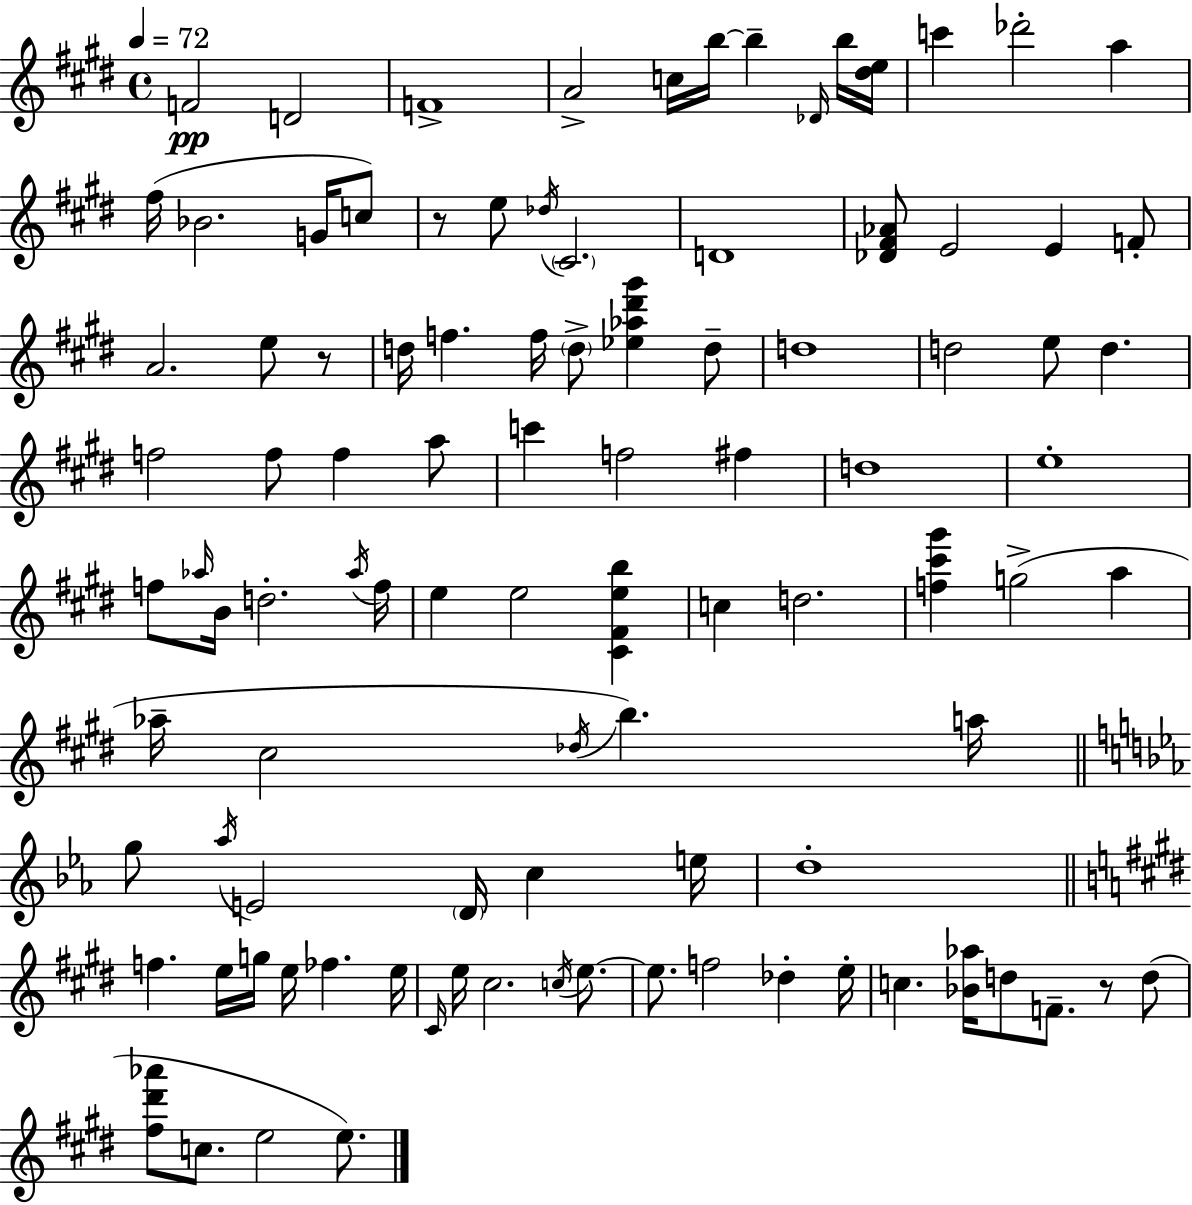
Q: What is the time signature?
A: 4/4